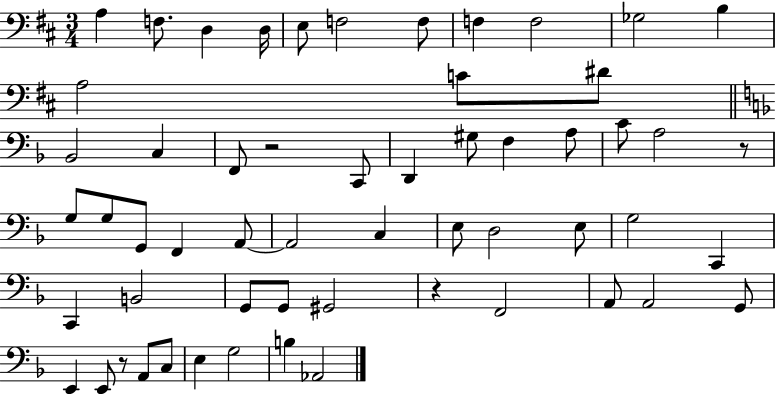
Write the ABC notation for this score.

X:1
T:
M:3/4
L:1/8
K:D clef=bass
A,2 =F,3/2 D,2 D,/2 | E, =F,4 =F, | =F,2 =F,4 | _G,4 B,2 |
A,4 =C ^D ||
K:Dm clef=bass
B,,4 C,2 | F,, z4 C,, | D,,2 ^G, F,2 A, | C A,4 z |
G, G, G,, F,,2 A,,- | A,,4 C,2 | E, D,4 E, | G,4 C,,2 |
C,,2 =B,,4 | G,, G,, ^G,,4 | z2 F,,4 | A,, A,,4 G,, |
E,,2 E,, z A,, C, | E,2 G,4 | =B,2 _A,,4 |]